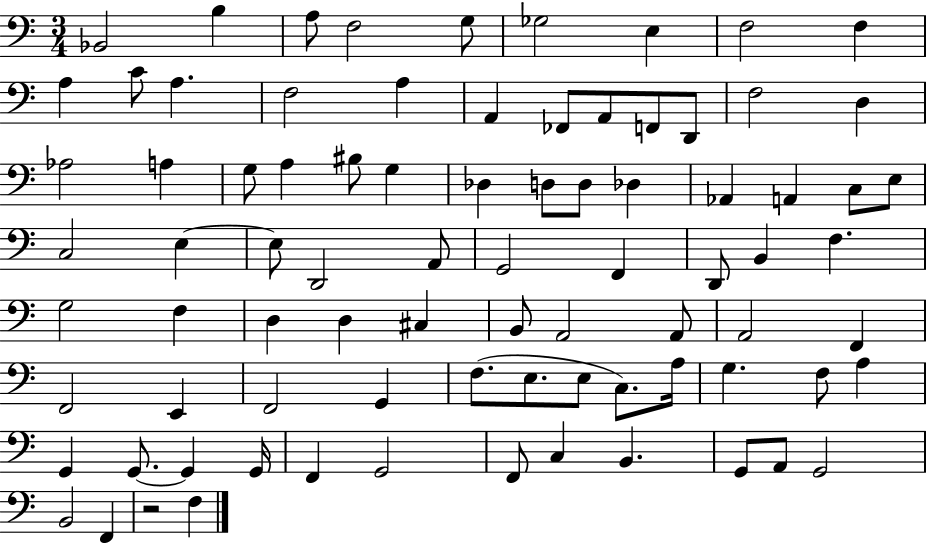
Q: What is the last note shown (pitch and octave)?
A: F3